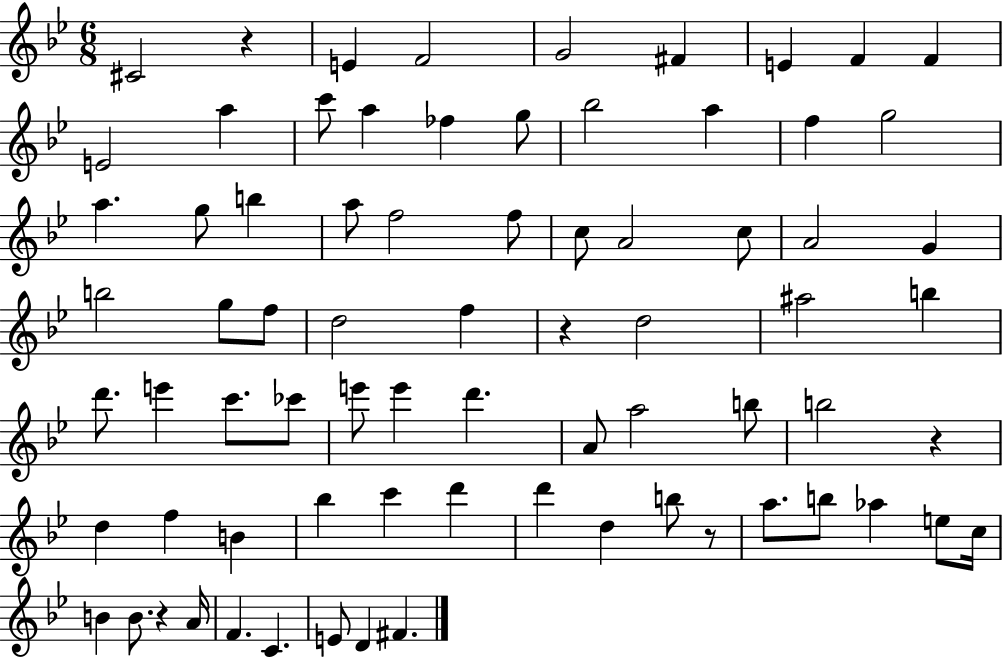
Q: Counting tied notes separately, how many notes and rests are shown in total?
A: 75